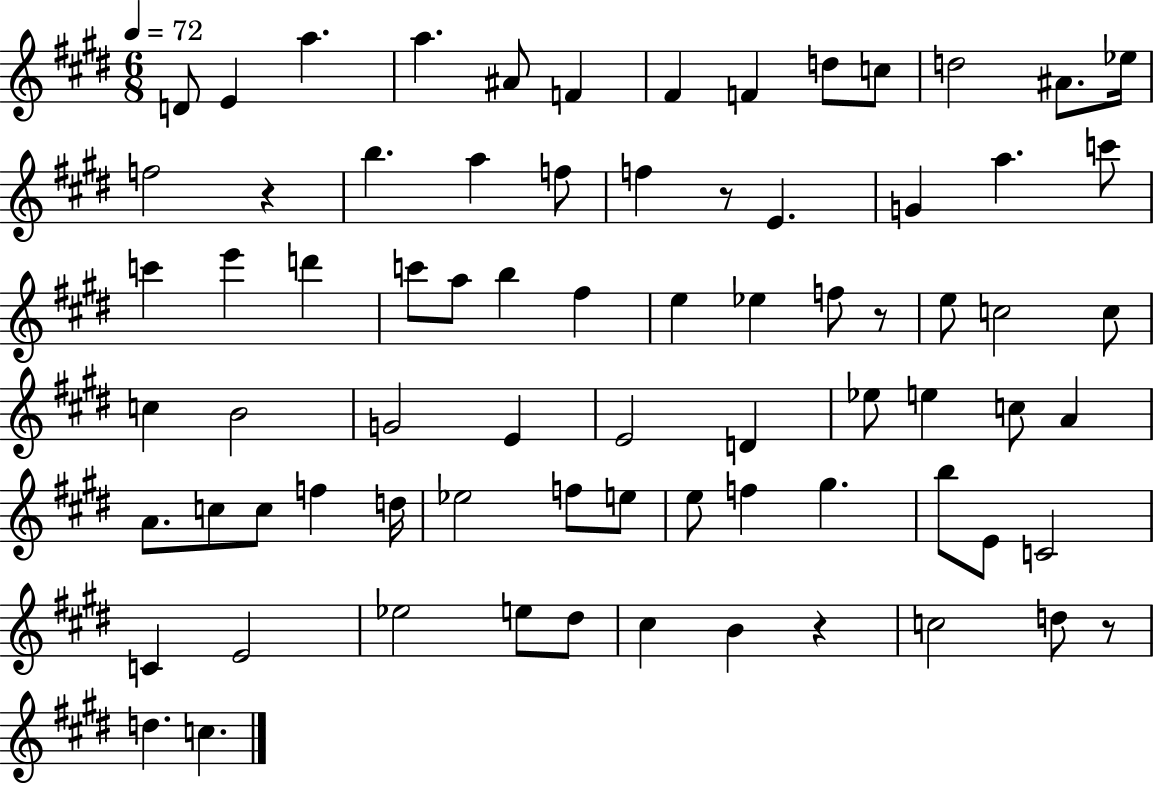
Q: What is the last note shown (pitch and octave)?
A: C5